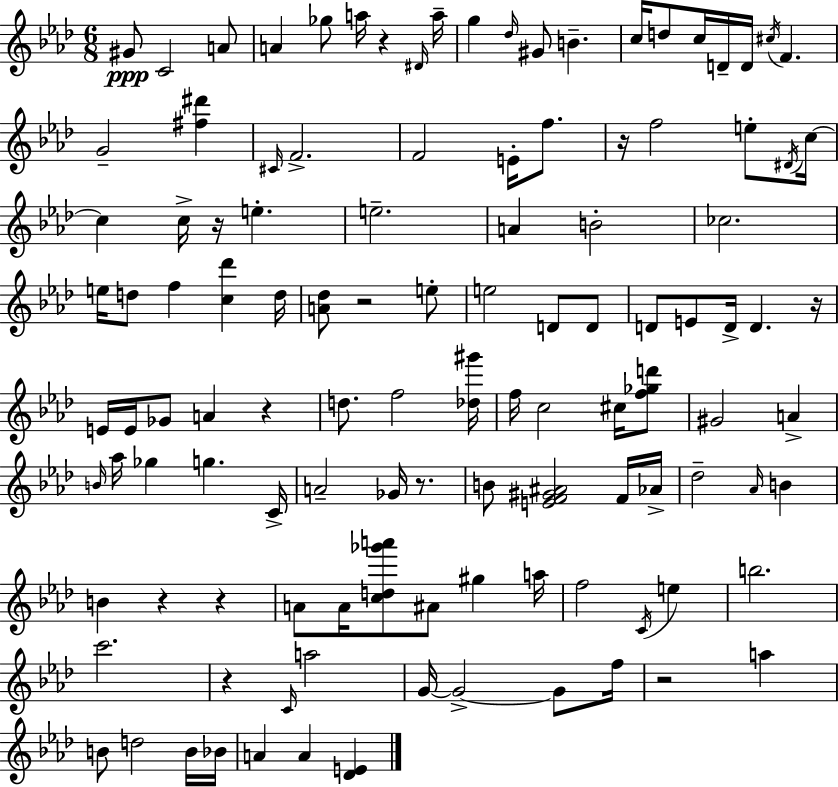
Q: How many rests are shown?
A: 11